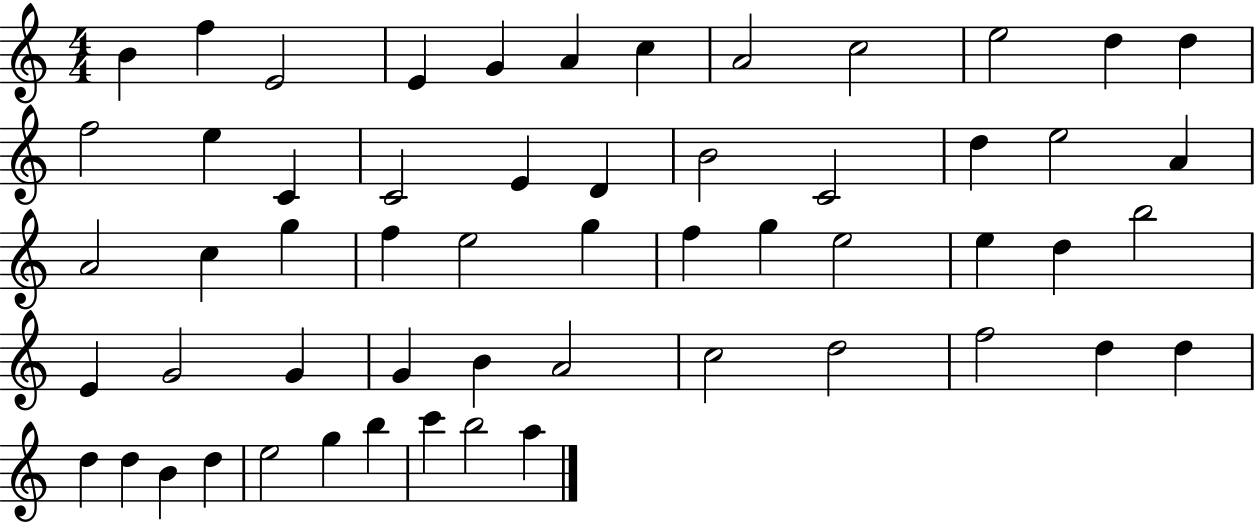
X:1
T:
M:4/4
L:1/8
K:C
B2 f2 E4 | E2 G2 A2 c2 | A4 c4 | e4 d2 d2 |
f4 e2 C2 | C4 E2 D2 | B4 C4 | d2 e4 A2 |
A4 c2 g2 | f2 e4 g2 | f2 g2 e4 | e2 d2 b4 |
E2 G4 G2 | G2 B2 A4 | c4 d4 | f4 d2 d2 |
d2 d2 B2 d2 | e4 g2 b2 | c'2 b4 a2 |]